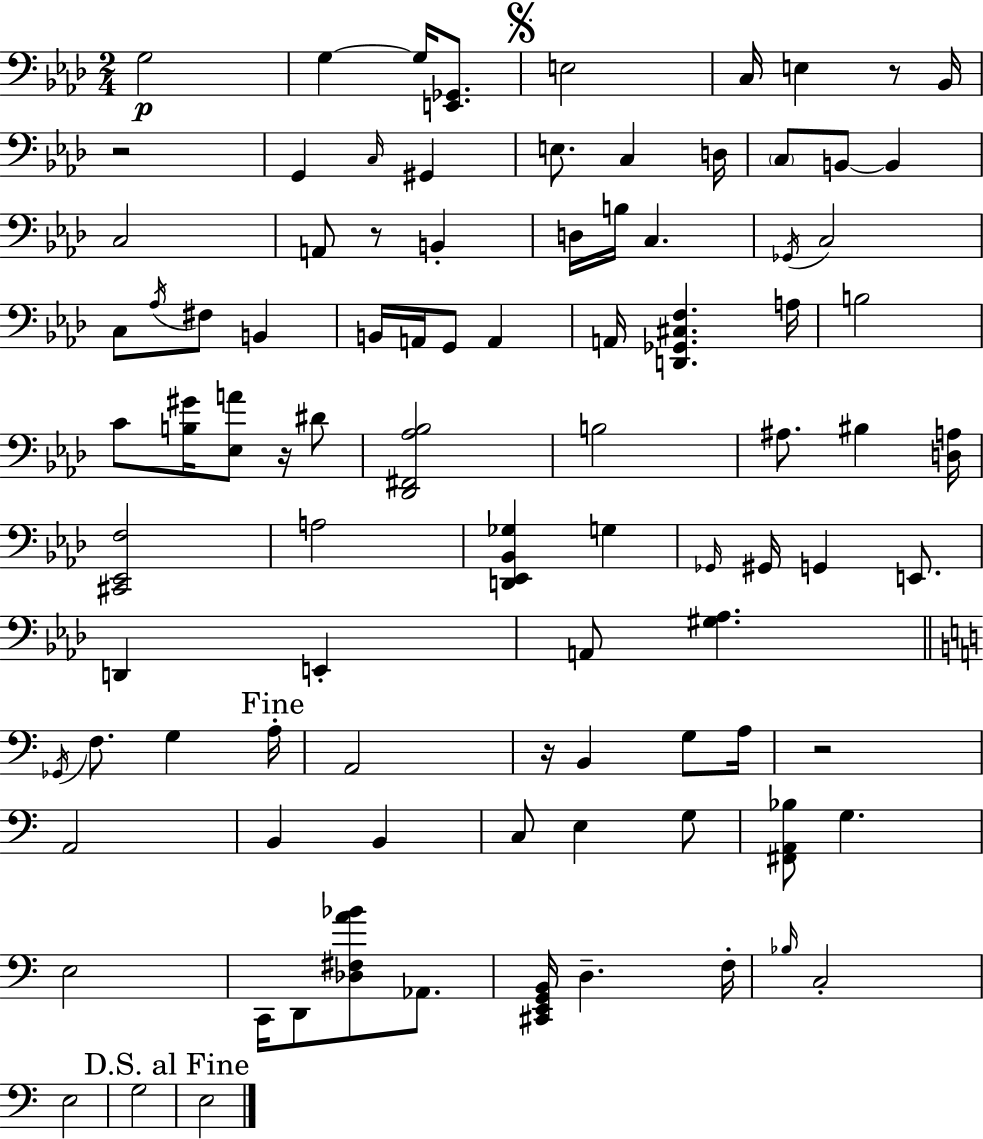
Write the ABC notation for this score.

X:1
T:
M:2/4
L:1/8
K:Ab clef=bass
!p!G,4 | G,2- G,/2 [=E,,_G,,]3/2 !segno!| =E,4 | C,/2 =E,2 z B,,/2 |
z4 | G,,2 {C,/2} ^G,,2 | =E,3/2 C,2 =D,/2 | C, =B,,- =B,,2 |
C,4 | =A,, z .=B,,2 | =D,/2 =B,/2 C,3 | {/_G,,/2} C,4 |
C, {/A,/2} ^F, =B,,2 | =B,,/2 =A,,/2 G,, =A,,2 | =A,,/2 [=D,,_G,,^C,F,]3 =A,/2 | =B,4 |
C [=B,^G]/2 [E,=A] z/2 ^D | [D,,^F,,A,B,]4 | =B,4 | ^A,3/2 ^B,2 [=D,=A,]/2 |
[^C,,E,,F,]4 | =A,4 | [=D,,E,,B,,_G,]2 =G,2 | {_G,,/2} ^G,,/2 =G,,2 =E,,3/2 |
=D,,2 .=E,,2 | =A,, [^G,_A,]3 ||
K:Am clef=bass
{/_G,,/2} F,3/2 =G,2 .A,/2 "^Fine"| A,,4 | z/2 B,,2 G, A,/2 | z4 |
A,,4 | B,,2 B,,2 | C, E,2 G, | [^F,,A,,_B,] G,3 |
E,4 | C,,/2 D,, [_D,^F,A_B] _A,,3/2 | [^C,,E,,G,,B,,]/2 !tenuto!D,3 .F,/2 | {_B,/2} .C,4 |
E,4 | G,4 | E,4 "^D.S. al Fine"|]